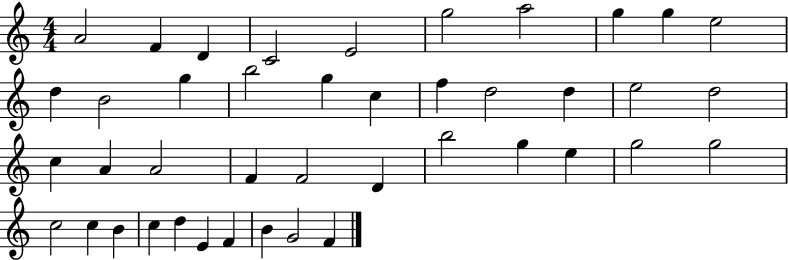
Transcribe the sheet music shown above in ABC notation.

X:1
T:
M:4/4
L:1/8
K:C
A4 F2 D2 | C4 E4 | g4 a4 | g2 g2 e4 |
d2 B4 g2 | b4 g2 c2 | f2 d4 d2 | e4 d4 |
c2 A2 A4 | F2 F4 D2 | b4 g2 e2 | g4 g4 |
c4 c2 B2 | c2 d2 E2 F2 | B2 G4 F2 |]